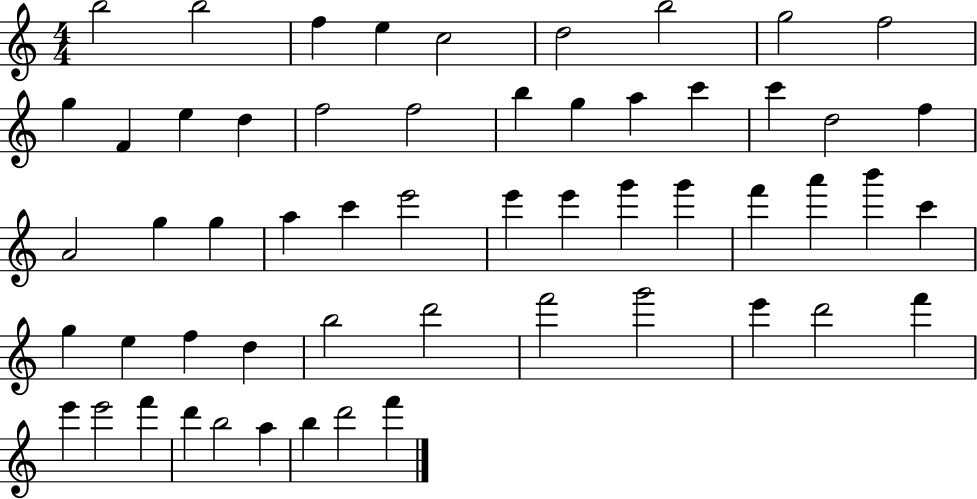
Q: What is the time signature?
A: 4/4